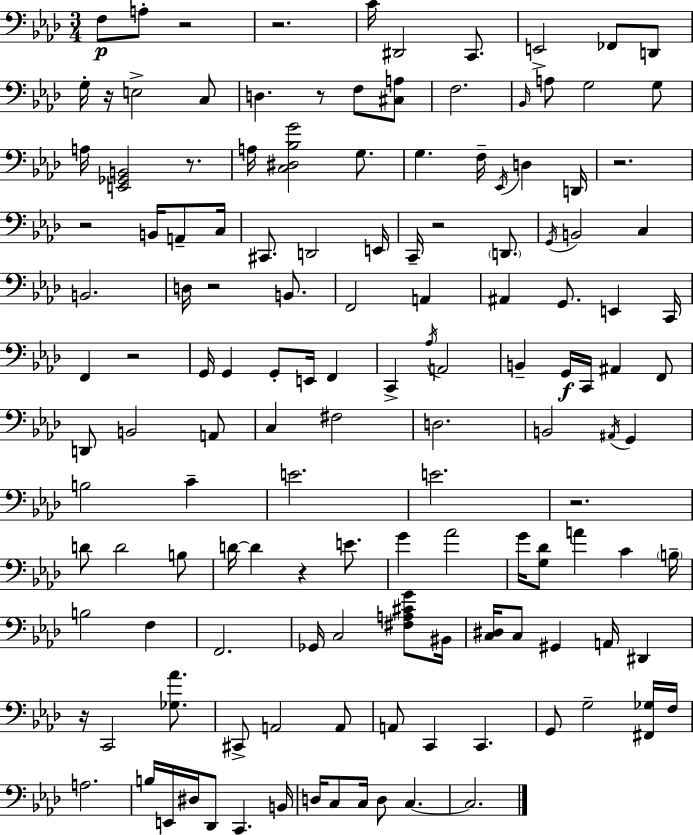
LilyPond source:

{
  \clef bass
  \numericTimeSignature
  \time 3/4
  \key aes \major
  f8\p a8-. r2 | r2. | c'16 dis,2 c,8. | e,2-> fes,8 d,8 | \break g16-. r16 e2-> c8 | d4. r8 f8 <cis a>8 | f2. | \grace { bes,16 } a8 g2 g8 | \break a16 <e, ges, b,>2 r8. | a16 <c dis bes g'>2 g8. | g4. f16-- \acciaccatura { ees,16 } d4 d,16 | r2. | \break r2 b,16 a,8-- c16 | cis,8. d,2 e,16 | c,16-- r2 \parenthesize d,8. | \acciaccatura { g,16 } b,2 c4 | \break b,2. | d16 r2 b,8. | f,2 a,4 | ais,4 g,8. e,4 c,16 | \break f,4 r2 | g,16 g,4 g,8-. e,16 f,4 | c,4-> \acciaccatura { aes16 } a,2 | b,4-- g,16\f c,16 ais,4 f,8 | \break d,8 b,2 a,8 | c4 fis2 | d2. | b,2 \acciaccatura { ais,16 } g,4 | \break b2 c'4-- | e'2. | e'2. | r2. | \break d'8 d'2 b8 | d'16~ d'4 r4 e'8. | g'4 aes'2 | g'16 <g des'>8 a'4 c'4 \parenthesize b16-- | \break b2 f4 | f,2. | ges,16 c2 <fis a cis' g'>8 bis,16 | <c dis>16 c8 gis,4 a,16 dis,4 | \break r16 c,2 <ges aes'>8. | cis,8-> a,2 a,8 | a,8 c,4 c,4. | g,8 g2-- <fis, ges>16 f16 | \break a2. | b16 e,16 dis16 des,8 c,4. b,16 | d16 c8 c16 d8 c4.~ | c2. | \break \bar "|."
}